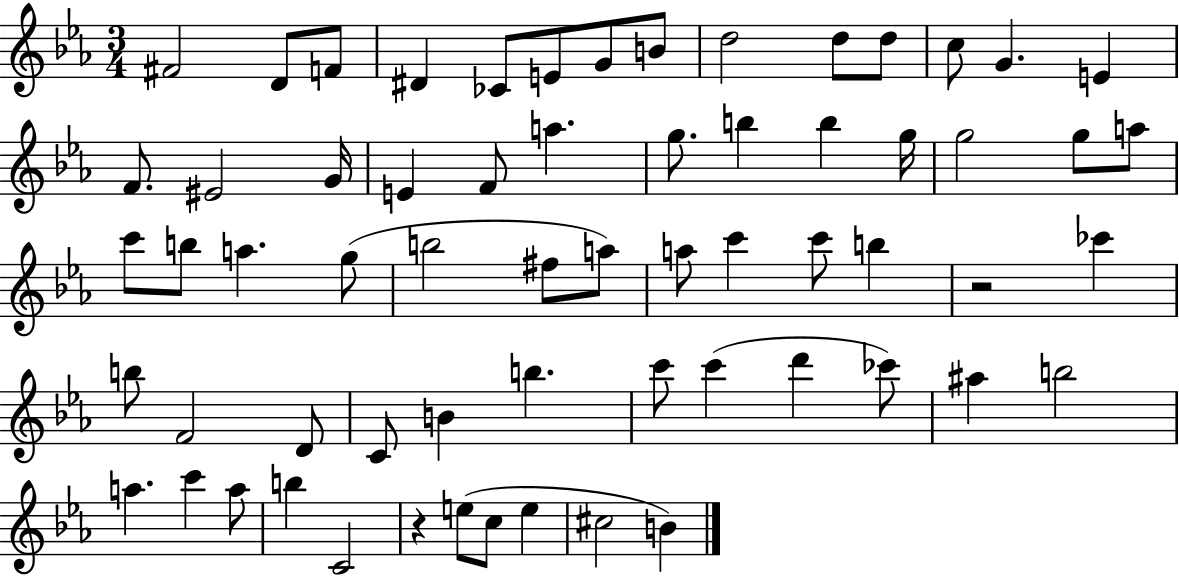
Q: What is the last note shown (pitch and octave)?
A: B4